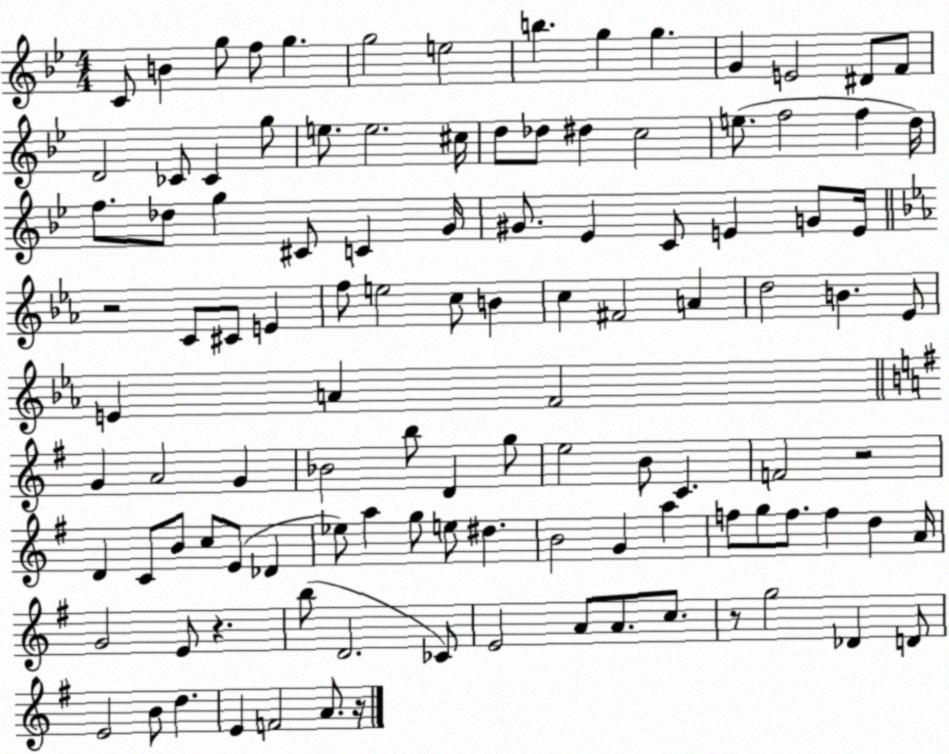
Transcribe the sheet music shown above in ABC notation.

X:1
T:
M:4/4
L:1/8
K:Bb
C =B2 g f g3 | g4 =e4 | =b3 g2 g3 | G2 =E4 ^D F |
D4 _C _C2 g | =e3/2 =e6 ^c/2 | d _d ^d2 c4 | (=e3/2 f4 f2 d/2) |
f3/2 _d g2 ^C =C2 G/2 | ^G3/2 E2 C =E2 =G =E/2 ||
K:Eb
z4 C ^C =E2 | f =e4 c =B2 | c2 ^F4 =A2 | d4 =B3 E |
=E2 =A2 F4 ||
K:Em
G2 A4 G2 | _B4 =b D2 g | e4 B C3 | =F4 z4 |
D2 C B c (E _D2 | _e) a2 g =e ^d3 | B4 G2 a2 | =f g =f3/2 =f2 d2 A/2 |
G4 E z3 | (b D6 _C) | E4 A A3/2 c3/2 | z g4 _D2 =D |
E4 B d3 | E2 =F4 A3/2 z/2 |]